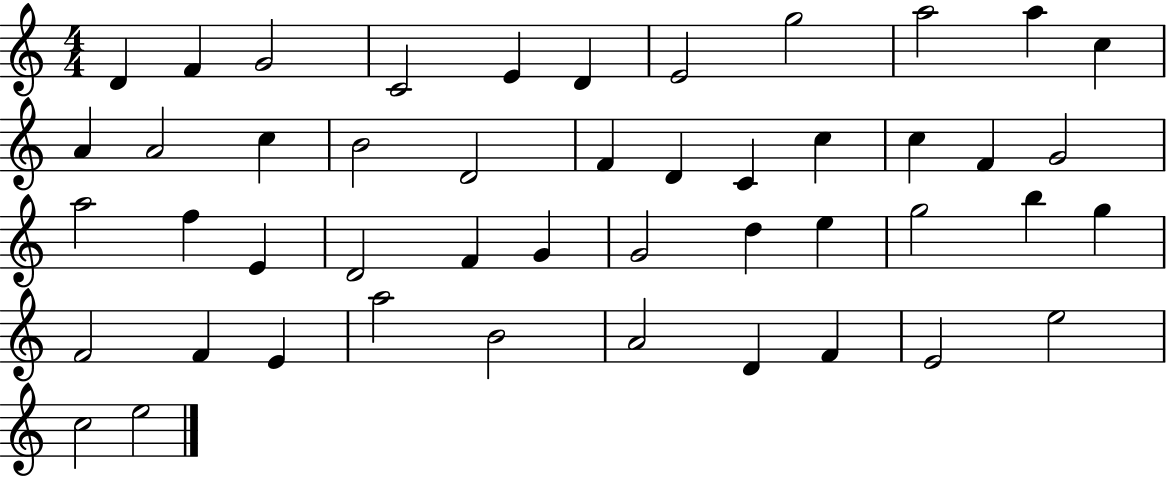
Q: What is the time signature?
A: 4/4